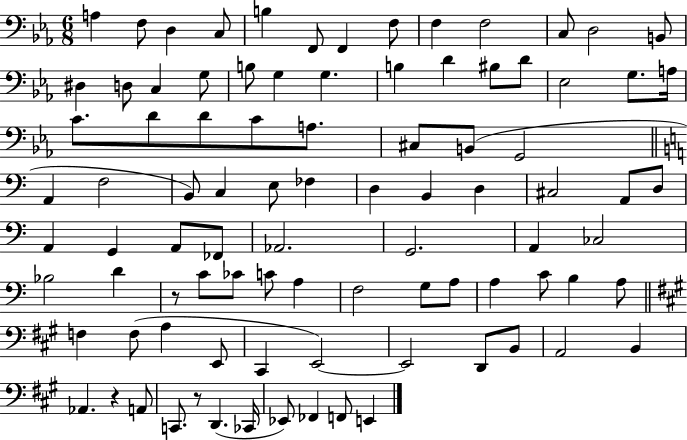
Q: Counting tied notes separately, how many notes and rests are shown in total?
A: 91